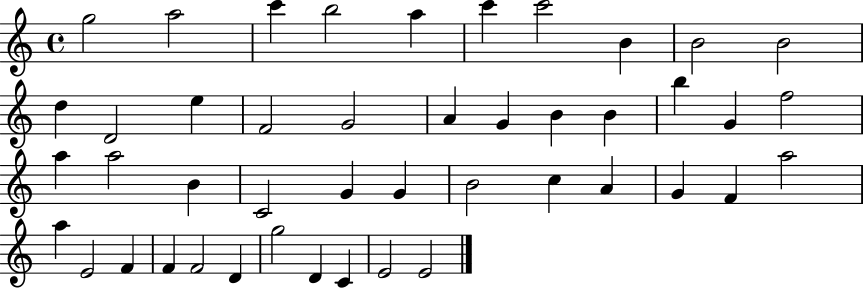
X:1
T:
M:C
L:1/8
K:C
g4 a4 | c'2 b4 a2 | c'2 c'4 B2 | B4 B4 |
d2 D4 e2 | F4 G4 | A2 G2 B2 B2 | b2 G2 f4 |
a2 a4 B2 | C4 G2 G2 | B4 c2 A2 | G2 F2 a4 |
a2 E4 F2 | F2 F4 D2 | g4 D2 C2 | E4 E4 |]